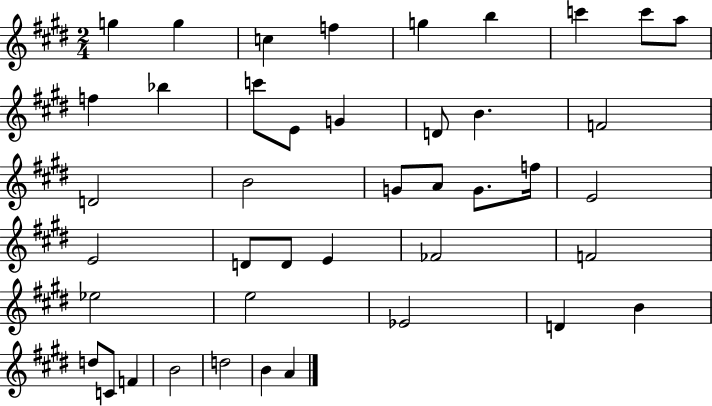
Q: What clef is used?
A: treble